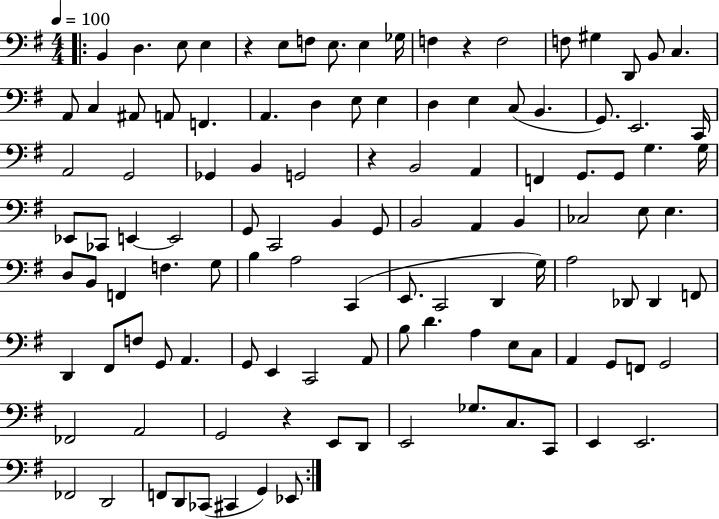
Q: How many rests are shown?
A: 4